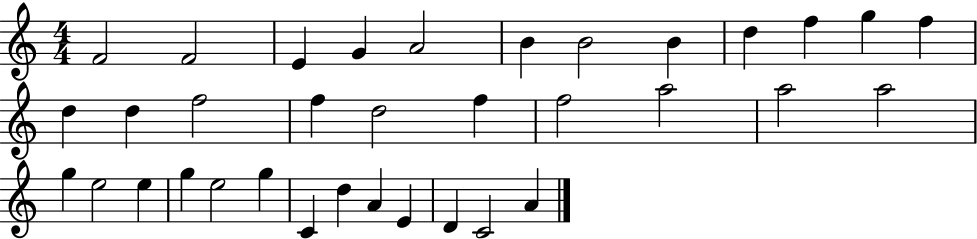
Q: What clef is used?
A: treble